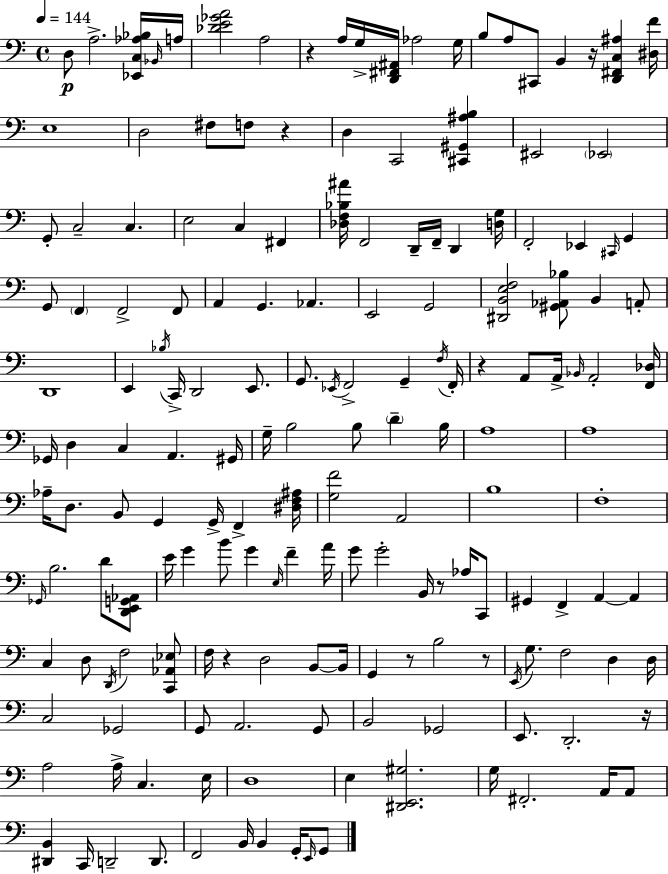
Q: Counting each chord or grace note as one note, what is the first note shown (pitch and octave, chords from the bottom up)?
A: D3